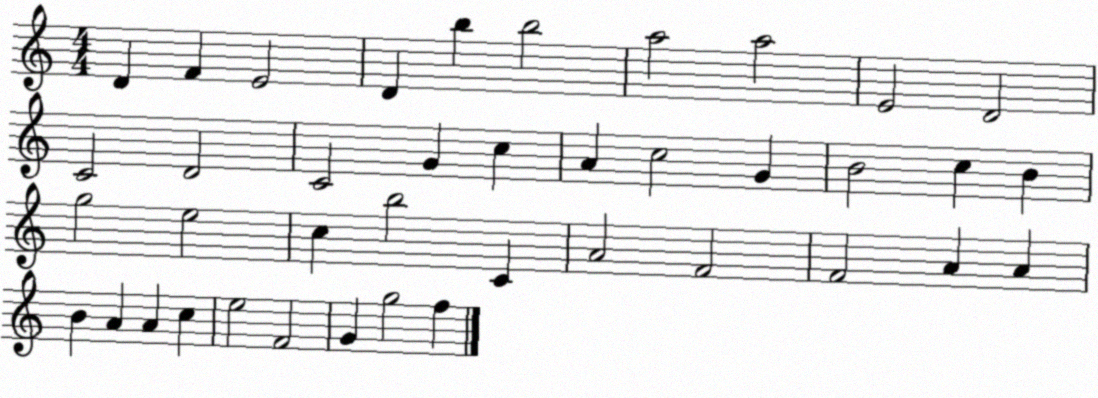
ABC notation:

X:1
T:
M:4/4
L:1/8
K:C
D2 F2 E4 | D2 b2 b4 | a4 a4 | E4 D4 |
C4 D4 | C4 G2 c2 | A2 c4 G2 | B4 c2 B2 |
g4 e4 | c2 b4 C2 | A4 F4 | F4 A2 A2 |
B2 A2 A2 c2 | e4 F4 | G2 g4 f2 |]